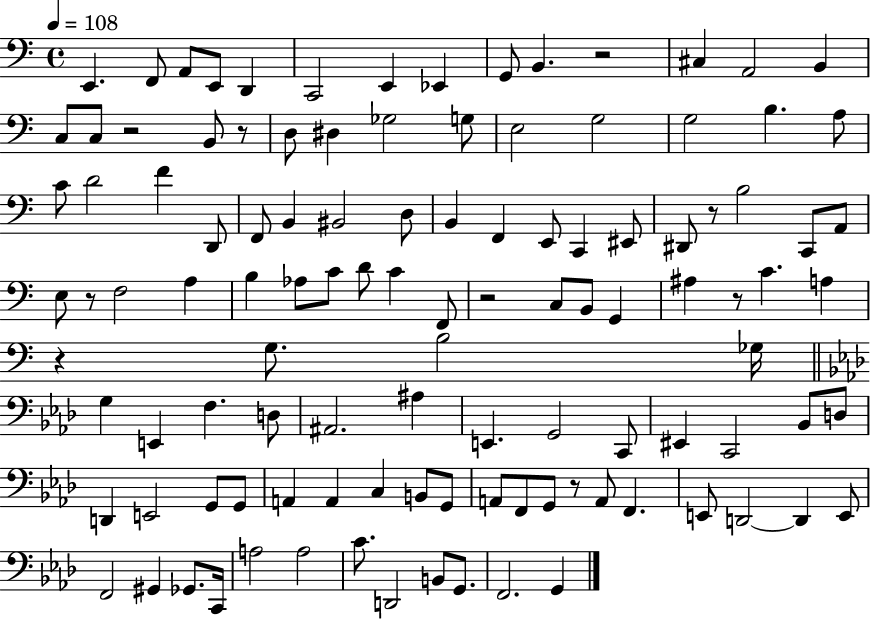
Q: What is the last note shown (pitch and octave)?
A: G2